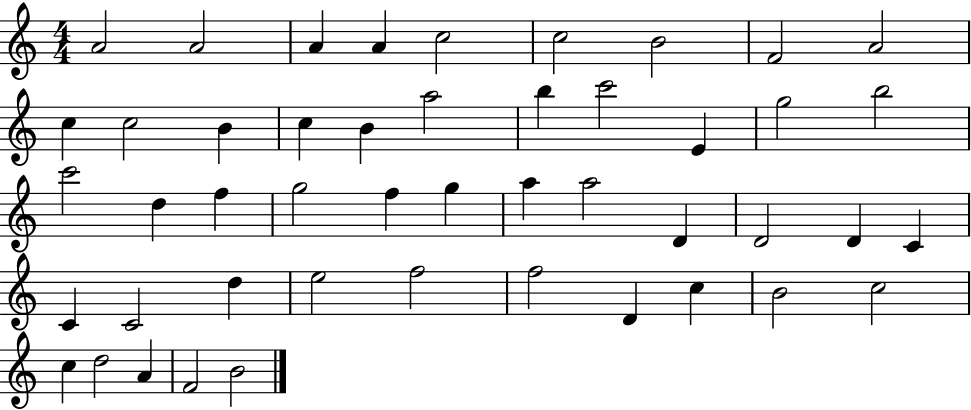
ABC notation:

X:1
T:
M:4/4
L:1/8
K:C
A4 A4 | A2 A2 c4 | c4 B4 | F4 A4 |
c2 c4 B2 | c2 B2 a4 | b2 c'4 E2 | g4 b4 |
c'4 d2 f2 | g4 f2 g2 | a2 a4 D2 | D4 D2 C2 |
C2 C4 d2 | e4 f4 | f4 D2 c2 | B4 c4 |
c2 d4 A2 | F4 B4 |]